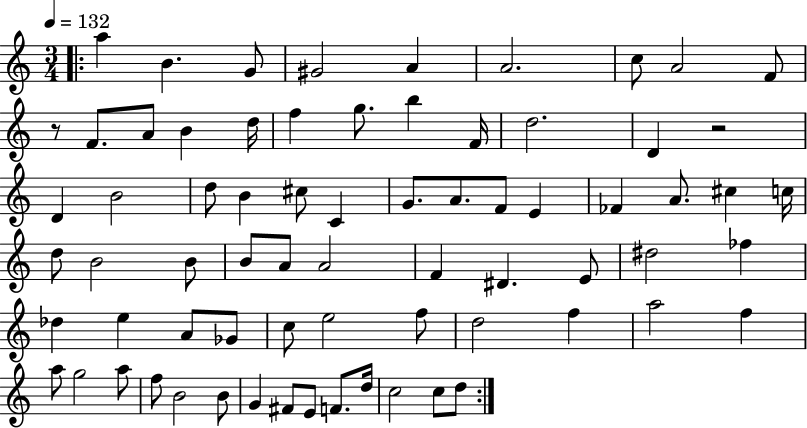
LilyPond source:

{
  \clef treble
  \numericTimeSignature
  \time 3/4
  \key c \major
  \tempo 4 = 132
  \repeat volta 2 { \bar ".|:" a''4 b'4. g'8 | gis'2 a'4 | a'2. | c''8 a'2 f'8 | \break r8 f'8. a'8 b'4 d''16 | f''4 g''8. b''4 f'16 | d''2. | d'4 r2 | \break d'4 b'2 | d''8 b'4 cis''8 c'4 | g'8. a'8. f'8 e'4 | fes'4 a'8. cis''4 c''16 | \break d''8 b'2 b'8 | b'8 a'8 a'2 | f'4 dis'4. e'8 | dis''2 fes''4 | \break des''4 e''4 a'8 ges'8 | c''8 e''2 f''8 | d''2 f''4 | a''2 f''4 | \break a''8 g''2 a''8 | f''8 b'2 b'8 | g'4 fis'8 e'8 f'8. d''16 | c''2 c''8 d''8 | \break }
}